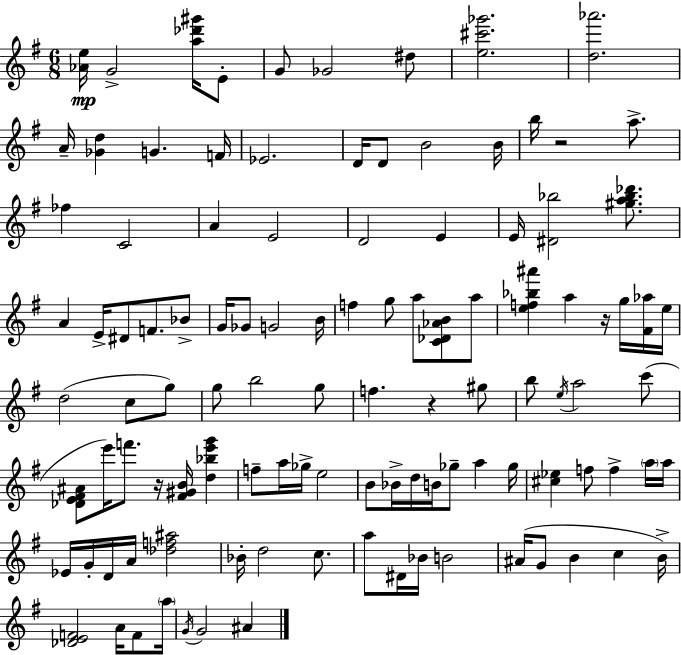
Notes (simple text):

[Ab4,E5]/s G4/h [A5,Db6,G#6]/s E4/e G4/e Gb4/h D#5/e [E5,C#6,Gb6]/h. [D5,Ab6]/h. A4/s [Gb4,D5]/q G4/q. F4/s Eb4/h. D4/s D4/e B4/h B4/s B5/s R/h A5/e. Fb5/q C4/h A4/q E4/h D4/h E4/q E4/s [D#4,Bb5]/h [G#5,A5,Bb5,Db6]/e. A4/q E4/s D#4/e F4/e. Bb4/e G4/s Gb4/e G4/h B4/s F5/q G5/e A5/e [C4,Db4,Ab4,B4]/e A5/e [E5,F5,Bb5,A#6]/q A5/q R/s G5/s [F#4,Ab5]/s E5/s D5/h C5/e G5/e G5/e B5/h G5/e F5/q. R/q G#5/e B5/e {E5/s} A5/h C6/e [Db4,E4,F#4,A#4]/e E6/s F6/e. R/s [F#4,G#4,B4]/s [D5,Bb5,E6,G6]/q F5/e A5/s Gb5/s E5/h B4/e Bb4/s D5/s B4/s Gb5/e A5/q Gb5/s [C#5,Eb5]/q F5/e F5/q A5/s A5/s Eb4/s G4/s D4/s A4/s [Db5,F5,A#5]/h Bb4/s D5/h C5/e. A5/e D#4/s Bb4/s B4/h A#4/s G4/e B4/q C5/q B4/s [Db4,E4,F4]/h A4/s F4/e A5/s {G4/s} G4/h A#4/q